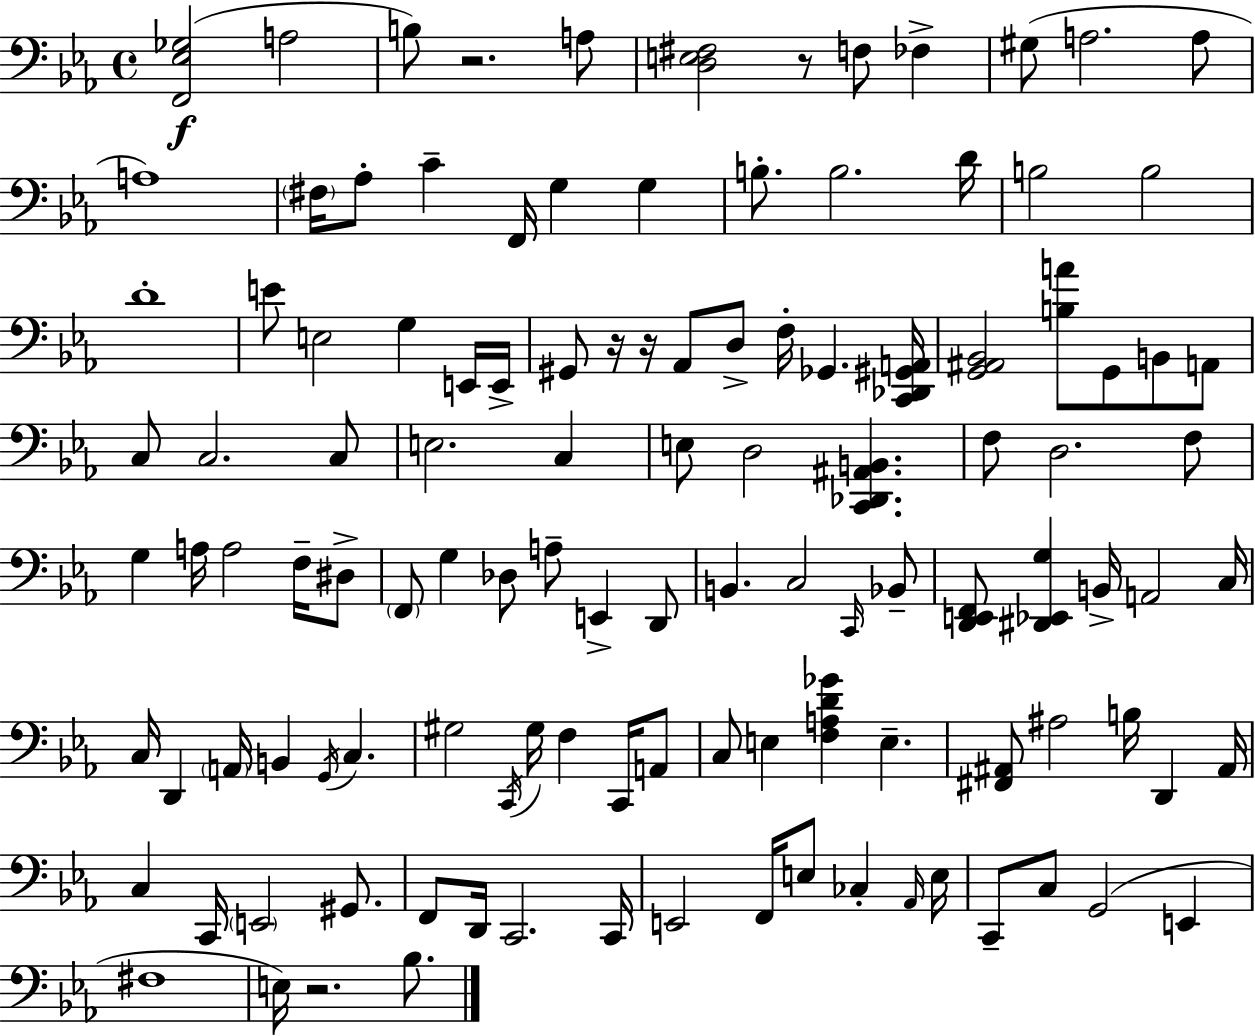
[F2,Eb3,Gb3]/h A3/h B3/e R/h. A3/e [D3,E3,F#3]/h R/e F3/e Fb3/q G#3/e A3/h. A3/e A3/w F#3/s Ab3/e C4/q F2/s G3/q G3/q B3/e. B3/h. D4/s B3/h B3/h D4/w E4/e E3/h G3/q E2/s E2/s G#2/e R/s R/s Ab2/e D3/e F3/s Gb2/q. [C2,Db2,G#2,A2]/s [G2,A#2,Bb2]/h [B3,A4]/e G2/e B2/e A2/e C3/e C3/h. C3/e E3/h. C3/q E3/e D3/h [C2,Db2,A#2,B2]/q. F3/e D3/h. F3/e G3/q A3/s A3/h F3/s D#3/e F2/e G3/q Db3/e A3/e E2/q D2/e B2/q. C3/h {C2/s} Bb2/e [D2,E2,F2]/e [D#2,Eb2,G3]/q B2/s A2/h C3/s C3/s D2/q A2/s B2/q {G2/s} C3/q. G#3/h {C2/s} G#3/s F3/q C2/s A2/e C3/e E3/q [F3,A3,D4,Gb4]/q E3/q. [F#2,A#2]/e A#3/h B3/s D2/q A#2/s C3/q C2/s E2/h G#2/e. F2/e D2/s C2/h. C2/s E2/h F2/s E3/e Cb3/q {Ab2/s} E3/s C2/e C3/e G2/h E2/q F#3/w E3/s R/h. Bb3/e.